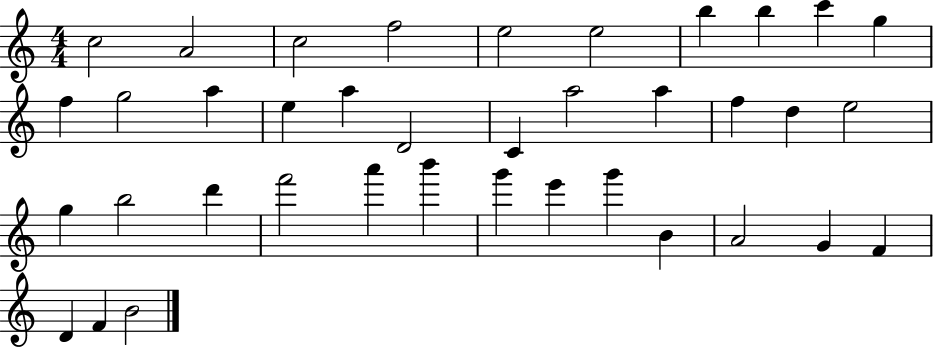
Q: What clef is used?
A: treble